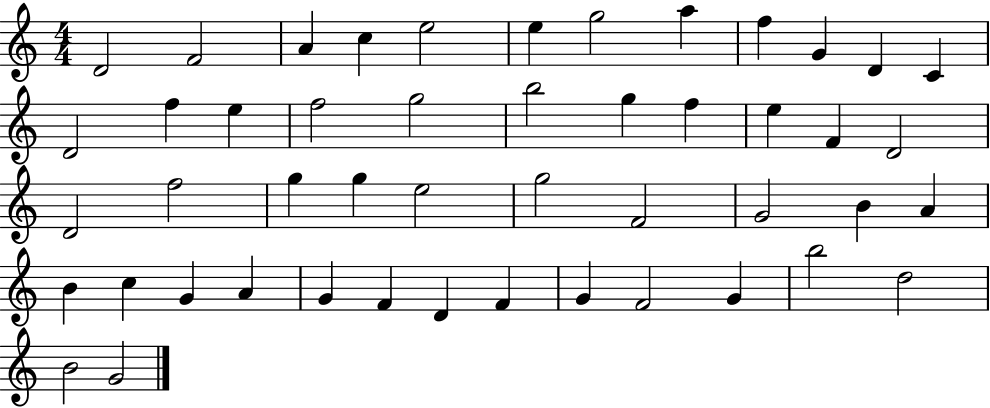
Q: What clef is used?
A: treble